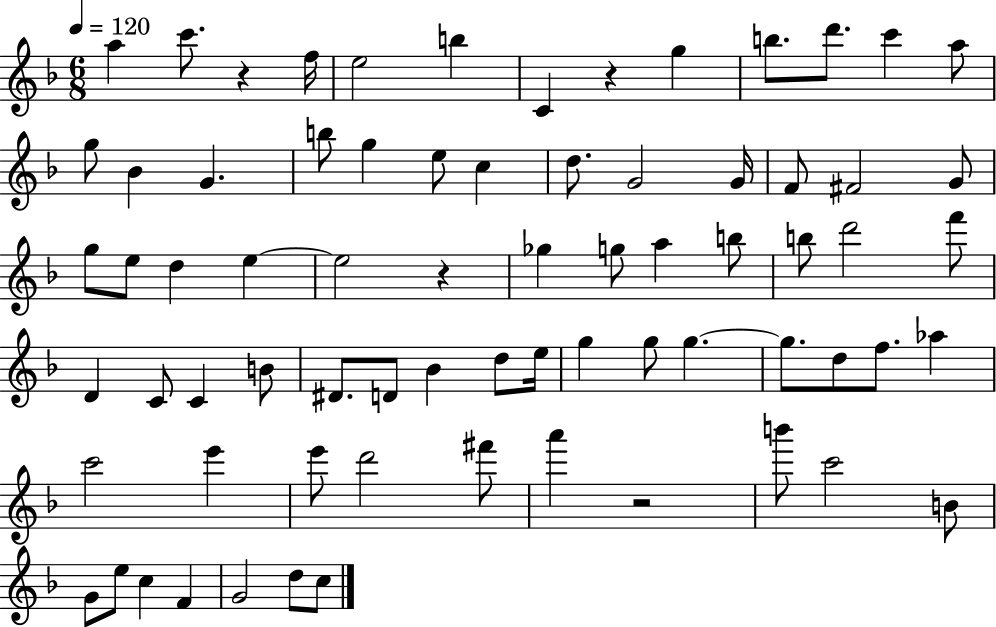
X:1
T:
M:6/8
L:1/8
Q:1/4=120
K:F
a2 c'3/2 z2 f/2 | e4 =b2 | C2 z2 g2 | =b3/2 d'3/2 c'2 a |
g B2 G3 | =b g2 e c2 | d3/2 G4 G/2 | F ^F4 G |
g e d2 e2- | e4 z2 | _g2 =g a2 =b | =b d'4 f' |
D2 C C2 =B | ^D3/2 =D B2 =d e/2 | g2 g g3- | g3/2 d f3/2 _a2 |
c'4 e'2 | e' d'4 ^f' | a'2 z4 | =b' c'4 =B |
G e c2 F2 | G4 d c |]